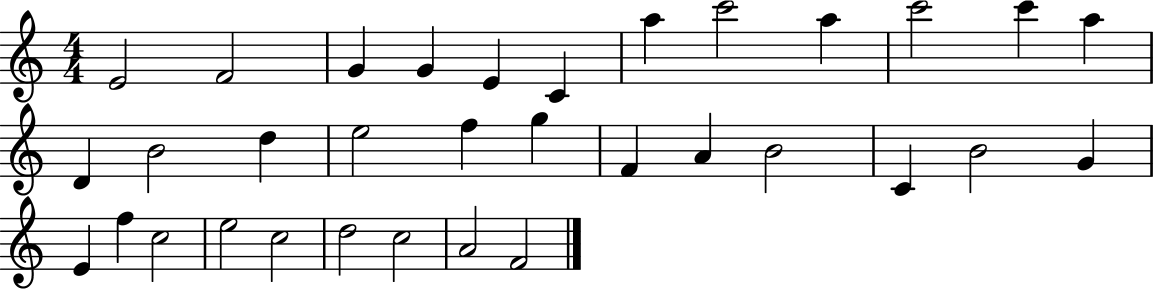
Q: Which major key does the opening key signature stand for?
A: C major